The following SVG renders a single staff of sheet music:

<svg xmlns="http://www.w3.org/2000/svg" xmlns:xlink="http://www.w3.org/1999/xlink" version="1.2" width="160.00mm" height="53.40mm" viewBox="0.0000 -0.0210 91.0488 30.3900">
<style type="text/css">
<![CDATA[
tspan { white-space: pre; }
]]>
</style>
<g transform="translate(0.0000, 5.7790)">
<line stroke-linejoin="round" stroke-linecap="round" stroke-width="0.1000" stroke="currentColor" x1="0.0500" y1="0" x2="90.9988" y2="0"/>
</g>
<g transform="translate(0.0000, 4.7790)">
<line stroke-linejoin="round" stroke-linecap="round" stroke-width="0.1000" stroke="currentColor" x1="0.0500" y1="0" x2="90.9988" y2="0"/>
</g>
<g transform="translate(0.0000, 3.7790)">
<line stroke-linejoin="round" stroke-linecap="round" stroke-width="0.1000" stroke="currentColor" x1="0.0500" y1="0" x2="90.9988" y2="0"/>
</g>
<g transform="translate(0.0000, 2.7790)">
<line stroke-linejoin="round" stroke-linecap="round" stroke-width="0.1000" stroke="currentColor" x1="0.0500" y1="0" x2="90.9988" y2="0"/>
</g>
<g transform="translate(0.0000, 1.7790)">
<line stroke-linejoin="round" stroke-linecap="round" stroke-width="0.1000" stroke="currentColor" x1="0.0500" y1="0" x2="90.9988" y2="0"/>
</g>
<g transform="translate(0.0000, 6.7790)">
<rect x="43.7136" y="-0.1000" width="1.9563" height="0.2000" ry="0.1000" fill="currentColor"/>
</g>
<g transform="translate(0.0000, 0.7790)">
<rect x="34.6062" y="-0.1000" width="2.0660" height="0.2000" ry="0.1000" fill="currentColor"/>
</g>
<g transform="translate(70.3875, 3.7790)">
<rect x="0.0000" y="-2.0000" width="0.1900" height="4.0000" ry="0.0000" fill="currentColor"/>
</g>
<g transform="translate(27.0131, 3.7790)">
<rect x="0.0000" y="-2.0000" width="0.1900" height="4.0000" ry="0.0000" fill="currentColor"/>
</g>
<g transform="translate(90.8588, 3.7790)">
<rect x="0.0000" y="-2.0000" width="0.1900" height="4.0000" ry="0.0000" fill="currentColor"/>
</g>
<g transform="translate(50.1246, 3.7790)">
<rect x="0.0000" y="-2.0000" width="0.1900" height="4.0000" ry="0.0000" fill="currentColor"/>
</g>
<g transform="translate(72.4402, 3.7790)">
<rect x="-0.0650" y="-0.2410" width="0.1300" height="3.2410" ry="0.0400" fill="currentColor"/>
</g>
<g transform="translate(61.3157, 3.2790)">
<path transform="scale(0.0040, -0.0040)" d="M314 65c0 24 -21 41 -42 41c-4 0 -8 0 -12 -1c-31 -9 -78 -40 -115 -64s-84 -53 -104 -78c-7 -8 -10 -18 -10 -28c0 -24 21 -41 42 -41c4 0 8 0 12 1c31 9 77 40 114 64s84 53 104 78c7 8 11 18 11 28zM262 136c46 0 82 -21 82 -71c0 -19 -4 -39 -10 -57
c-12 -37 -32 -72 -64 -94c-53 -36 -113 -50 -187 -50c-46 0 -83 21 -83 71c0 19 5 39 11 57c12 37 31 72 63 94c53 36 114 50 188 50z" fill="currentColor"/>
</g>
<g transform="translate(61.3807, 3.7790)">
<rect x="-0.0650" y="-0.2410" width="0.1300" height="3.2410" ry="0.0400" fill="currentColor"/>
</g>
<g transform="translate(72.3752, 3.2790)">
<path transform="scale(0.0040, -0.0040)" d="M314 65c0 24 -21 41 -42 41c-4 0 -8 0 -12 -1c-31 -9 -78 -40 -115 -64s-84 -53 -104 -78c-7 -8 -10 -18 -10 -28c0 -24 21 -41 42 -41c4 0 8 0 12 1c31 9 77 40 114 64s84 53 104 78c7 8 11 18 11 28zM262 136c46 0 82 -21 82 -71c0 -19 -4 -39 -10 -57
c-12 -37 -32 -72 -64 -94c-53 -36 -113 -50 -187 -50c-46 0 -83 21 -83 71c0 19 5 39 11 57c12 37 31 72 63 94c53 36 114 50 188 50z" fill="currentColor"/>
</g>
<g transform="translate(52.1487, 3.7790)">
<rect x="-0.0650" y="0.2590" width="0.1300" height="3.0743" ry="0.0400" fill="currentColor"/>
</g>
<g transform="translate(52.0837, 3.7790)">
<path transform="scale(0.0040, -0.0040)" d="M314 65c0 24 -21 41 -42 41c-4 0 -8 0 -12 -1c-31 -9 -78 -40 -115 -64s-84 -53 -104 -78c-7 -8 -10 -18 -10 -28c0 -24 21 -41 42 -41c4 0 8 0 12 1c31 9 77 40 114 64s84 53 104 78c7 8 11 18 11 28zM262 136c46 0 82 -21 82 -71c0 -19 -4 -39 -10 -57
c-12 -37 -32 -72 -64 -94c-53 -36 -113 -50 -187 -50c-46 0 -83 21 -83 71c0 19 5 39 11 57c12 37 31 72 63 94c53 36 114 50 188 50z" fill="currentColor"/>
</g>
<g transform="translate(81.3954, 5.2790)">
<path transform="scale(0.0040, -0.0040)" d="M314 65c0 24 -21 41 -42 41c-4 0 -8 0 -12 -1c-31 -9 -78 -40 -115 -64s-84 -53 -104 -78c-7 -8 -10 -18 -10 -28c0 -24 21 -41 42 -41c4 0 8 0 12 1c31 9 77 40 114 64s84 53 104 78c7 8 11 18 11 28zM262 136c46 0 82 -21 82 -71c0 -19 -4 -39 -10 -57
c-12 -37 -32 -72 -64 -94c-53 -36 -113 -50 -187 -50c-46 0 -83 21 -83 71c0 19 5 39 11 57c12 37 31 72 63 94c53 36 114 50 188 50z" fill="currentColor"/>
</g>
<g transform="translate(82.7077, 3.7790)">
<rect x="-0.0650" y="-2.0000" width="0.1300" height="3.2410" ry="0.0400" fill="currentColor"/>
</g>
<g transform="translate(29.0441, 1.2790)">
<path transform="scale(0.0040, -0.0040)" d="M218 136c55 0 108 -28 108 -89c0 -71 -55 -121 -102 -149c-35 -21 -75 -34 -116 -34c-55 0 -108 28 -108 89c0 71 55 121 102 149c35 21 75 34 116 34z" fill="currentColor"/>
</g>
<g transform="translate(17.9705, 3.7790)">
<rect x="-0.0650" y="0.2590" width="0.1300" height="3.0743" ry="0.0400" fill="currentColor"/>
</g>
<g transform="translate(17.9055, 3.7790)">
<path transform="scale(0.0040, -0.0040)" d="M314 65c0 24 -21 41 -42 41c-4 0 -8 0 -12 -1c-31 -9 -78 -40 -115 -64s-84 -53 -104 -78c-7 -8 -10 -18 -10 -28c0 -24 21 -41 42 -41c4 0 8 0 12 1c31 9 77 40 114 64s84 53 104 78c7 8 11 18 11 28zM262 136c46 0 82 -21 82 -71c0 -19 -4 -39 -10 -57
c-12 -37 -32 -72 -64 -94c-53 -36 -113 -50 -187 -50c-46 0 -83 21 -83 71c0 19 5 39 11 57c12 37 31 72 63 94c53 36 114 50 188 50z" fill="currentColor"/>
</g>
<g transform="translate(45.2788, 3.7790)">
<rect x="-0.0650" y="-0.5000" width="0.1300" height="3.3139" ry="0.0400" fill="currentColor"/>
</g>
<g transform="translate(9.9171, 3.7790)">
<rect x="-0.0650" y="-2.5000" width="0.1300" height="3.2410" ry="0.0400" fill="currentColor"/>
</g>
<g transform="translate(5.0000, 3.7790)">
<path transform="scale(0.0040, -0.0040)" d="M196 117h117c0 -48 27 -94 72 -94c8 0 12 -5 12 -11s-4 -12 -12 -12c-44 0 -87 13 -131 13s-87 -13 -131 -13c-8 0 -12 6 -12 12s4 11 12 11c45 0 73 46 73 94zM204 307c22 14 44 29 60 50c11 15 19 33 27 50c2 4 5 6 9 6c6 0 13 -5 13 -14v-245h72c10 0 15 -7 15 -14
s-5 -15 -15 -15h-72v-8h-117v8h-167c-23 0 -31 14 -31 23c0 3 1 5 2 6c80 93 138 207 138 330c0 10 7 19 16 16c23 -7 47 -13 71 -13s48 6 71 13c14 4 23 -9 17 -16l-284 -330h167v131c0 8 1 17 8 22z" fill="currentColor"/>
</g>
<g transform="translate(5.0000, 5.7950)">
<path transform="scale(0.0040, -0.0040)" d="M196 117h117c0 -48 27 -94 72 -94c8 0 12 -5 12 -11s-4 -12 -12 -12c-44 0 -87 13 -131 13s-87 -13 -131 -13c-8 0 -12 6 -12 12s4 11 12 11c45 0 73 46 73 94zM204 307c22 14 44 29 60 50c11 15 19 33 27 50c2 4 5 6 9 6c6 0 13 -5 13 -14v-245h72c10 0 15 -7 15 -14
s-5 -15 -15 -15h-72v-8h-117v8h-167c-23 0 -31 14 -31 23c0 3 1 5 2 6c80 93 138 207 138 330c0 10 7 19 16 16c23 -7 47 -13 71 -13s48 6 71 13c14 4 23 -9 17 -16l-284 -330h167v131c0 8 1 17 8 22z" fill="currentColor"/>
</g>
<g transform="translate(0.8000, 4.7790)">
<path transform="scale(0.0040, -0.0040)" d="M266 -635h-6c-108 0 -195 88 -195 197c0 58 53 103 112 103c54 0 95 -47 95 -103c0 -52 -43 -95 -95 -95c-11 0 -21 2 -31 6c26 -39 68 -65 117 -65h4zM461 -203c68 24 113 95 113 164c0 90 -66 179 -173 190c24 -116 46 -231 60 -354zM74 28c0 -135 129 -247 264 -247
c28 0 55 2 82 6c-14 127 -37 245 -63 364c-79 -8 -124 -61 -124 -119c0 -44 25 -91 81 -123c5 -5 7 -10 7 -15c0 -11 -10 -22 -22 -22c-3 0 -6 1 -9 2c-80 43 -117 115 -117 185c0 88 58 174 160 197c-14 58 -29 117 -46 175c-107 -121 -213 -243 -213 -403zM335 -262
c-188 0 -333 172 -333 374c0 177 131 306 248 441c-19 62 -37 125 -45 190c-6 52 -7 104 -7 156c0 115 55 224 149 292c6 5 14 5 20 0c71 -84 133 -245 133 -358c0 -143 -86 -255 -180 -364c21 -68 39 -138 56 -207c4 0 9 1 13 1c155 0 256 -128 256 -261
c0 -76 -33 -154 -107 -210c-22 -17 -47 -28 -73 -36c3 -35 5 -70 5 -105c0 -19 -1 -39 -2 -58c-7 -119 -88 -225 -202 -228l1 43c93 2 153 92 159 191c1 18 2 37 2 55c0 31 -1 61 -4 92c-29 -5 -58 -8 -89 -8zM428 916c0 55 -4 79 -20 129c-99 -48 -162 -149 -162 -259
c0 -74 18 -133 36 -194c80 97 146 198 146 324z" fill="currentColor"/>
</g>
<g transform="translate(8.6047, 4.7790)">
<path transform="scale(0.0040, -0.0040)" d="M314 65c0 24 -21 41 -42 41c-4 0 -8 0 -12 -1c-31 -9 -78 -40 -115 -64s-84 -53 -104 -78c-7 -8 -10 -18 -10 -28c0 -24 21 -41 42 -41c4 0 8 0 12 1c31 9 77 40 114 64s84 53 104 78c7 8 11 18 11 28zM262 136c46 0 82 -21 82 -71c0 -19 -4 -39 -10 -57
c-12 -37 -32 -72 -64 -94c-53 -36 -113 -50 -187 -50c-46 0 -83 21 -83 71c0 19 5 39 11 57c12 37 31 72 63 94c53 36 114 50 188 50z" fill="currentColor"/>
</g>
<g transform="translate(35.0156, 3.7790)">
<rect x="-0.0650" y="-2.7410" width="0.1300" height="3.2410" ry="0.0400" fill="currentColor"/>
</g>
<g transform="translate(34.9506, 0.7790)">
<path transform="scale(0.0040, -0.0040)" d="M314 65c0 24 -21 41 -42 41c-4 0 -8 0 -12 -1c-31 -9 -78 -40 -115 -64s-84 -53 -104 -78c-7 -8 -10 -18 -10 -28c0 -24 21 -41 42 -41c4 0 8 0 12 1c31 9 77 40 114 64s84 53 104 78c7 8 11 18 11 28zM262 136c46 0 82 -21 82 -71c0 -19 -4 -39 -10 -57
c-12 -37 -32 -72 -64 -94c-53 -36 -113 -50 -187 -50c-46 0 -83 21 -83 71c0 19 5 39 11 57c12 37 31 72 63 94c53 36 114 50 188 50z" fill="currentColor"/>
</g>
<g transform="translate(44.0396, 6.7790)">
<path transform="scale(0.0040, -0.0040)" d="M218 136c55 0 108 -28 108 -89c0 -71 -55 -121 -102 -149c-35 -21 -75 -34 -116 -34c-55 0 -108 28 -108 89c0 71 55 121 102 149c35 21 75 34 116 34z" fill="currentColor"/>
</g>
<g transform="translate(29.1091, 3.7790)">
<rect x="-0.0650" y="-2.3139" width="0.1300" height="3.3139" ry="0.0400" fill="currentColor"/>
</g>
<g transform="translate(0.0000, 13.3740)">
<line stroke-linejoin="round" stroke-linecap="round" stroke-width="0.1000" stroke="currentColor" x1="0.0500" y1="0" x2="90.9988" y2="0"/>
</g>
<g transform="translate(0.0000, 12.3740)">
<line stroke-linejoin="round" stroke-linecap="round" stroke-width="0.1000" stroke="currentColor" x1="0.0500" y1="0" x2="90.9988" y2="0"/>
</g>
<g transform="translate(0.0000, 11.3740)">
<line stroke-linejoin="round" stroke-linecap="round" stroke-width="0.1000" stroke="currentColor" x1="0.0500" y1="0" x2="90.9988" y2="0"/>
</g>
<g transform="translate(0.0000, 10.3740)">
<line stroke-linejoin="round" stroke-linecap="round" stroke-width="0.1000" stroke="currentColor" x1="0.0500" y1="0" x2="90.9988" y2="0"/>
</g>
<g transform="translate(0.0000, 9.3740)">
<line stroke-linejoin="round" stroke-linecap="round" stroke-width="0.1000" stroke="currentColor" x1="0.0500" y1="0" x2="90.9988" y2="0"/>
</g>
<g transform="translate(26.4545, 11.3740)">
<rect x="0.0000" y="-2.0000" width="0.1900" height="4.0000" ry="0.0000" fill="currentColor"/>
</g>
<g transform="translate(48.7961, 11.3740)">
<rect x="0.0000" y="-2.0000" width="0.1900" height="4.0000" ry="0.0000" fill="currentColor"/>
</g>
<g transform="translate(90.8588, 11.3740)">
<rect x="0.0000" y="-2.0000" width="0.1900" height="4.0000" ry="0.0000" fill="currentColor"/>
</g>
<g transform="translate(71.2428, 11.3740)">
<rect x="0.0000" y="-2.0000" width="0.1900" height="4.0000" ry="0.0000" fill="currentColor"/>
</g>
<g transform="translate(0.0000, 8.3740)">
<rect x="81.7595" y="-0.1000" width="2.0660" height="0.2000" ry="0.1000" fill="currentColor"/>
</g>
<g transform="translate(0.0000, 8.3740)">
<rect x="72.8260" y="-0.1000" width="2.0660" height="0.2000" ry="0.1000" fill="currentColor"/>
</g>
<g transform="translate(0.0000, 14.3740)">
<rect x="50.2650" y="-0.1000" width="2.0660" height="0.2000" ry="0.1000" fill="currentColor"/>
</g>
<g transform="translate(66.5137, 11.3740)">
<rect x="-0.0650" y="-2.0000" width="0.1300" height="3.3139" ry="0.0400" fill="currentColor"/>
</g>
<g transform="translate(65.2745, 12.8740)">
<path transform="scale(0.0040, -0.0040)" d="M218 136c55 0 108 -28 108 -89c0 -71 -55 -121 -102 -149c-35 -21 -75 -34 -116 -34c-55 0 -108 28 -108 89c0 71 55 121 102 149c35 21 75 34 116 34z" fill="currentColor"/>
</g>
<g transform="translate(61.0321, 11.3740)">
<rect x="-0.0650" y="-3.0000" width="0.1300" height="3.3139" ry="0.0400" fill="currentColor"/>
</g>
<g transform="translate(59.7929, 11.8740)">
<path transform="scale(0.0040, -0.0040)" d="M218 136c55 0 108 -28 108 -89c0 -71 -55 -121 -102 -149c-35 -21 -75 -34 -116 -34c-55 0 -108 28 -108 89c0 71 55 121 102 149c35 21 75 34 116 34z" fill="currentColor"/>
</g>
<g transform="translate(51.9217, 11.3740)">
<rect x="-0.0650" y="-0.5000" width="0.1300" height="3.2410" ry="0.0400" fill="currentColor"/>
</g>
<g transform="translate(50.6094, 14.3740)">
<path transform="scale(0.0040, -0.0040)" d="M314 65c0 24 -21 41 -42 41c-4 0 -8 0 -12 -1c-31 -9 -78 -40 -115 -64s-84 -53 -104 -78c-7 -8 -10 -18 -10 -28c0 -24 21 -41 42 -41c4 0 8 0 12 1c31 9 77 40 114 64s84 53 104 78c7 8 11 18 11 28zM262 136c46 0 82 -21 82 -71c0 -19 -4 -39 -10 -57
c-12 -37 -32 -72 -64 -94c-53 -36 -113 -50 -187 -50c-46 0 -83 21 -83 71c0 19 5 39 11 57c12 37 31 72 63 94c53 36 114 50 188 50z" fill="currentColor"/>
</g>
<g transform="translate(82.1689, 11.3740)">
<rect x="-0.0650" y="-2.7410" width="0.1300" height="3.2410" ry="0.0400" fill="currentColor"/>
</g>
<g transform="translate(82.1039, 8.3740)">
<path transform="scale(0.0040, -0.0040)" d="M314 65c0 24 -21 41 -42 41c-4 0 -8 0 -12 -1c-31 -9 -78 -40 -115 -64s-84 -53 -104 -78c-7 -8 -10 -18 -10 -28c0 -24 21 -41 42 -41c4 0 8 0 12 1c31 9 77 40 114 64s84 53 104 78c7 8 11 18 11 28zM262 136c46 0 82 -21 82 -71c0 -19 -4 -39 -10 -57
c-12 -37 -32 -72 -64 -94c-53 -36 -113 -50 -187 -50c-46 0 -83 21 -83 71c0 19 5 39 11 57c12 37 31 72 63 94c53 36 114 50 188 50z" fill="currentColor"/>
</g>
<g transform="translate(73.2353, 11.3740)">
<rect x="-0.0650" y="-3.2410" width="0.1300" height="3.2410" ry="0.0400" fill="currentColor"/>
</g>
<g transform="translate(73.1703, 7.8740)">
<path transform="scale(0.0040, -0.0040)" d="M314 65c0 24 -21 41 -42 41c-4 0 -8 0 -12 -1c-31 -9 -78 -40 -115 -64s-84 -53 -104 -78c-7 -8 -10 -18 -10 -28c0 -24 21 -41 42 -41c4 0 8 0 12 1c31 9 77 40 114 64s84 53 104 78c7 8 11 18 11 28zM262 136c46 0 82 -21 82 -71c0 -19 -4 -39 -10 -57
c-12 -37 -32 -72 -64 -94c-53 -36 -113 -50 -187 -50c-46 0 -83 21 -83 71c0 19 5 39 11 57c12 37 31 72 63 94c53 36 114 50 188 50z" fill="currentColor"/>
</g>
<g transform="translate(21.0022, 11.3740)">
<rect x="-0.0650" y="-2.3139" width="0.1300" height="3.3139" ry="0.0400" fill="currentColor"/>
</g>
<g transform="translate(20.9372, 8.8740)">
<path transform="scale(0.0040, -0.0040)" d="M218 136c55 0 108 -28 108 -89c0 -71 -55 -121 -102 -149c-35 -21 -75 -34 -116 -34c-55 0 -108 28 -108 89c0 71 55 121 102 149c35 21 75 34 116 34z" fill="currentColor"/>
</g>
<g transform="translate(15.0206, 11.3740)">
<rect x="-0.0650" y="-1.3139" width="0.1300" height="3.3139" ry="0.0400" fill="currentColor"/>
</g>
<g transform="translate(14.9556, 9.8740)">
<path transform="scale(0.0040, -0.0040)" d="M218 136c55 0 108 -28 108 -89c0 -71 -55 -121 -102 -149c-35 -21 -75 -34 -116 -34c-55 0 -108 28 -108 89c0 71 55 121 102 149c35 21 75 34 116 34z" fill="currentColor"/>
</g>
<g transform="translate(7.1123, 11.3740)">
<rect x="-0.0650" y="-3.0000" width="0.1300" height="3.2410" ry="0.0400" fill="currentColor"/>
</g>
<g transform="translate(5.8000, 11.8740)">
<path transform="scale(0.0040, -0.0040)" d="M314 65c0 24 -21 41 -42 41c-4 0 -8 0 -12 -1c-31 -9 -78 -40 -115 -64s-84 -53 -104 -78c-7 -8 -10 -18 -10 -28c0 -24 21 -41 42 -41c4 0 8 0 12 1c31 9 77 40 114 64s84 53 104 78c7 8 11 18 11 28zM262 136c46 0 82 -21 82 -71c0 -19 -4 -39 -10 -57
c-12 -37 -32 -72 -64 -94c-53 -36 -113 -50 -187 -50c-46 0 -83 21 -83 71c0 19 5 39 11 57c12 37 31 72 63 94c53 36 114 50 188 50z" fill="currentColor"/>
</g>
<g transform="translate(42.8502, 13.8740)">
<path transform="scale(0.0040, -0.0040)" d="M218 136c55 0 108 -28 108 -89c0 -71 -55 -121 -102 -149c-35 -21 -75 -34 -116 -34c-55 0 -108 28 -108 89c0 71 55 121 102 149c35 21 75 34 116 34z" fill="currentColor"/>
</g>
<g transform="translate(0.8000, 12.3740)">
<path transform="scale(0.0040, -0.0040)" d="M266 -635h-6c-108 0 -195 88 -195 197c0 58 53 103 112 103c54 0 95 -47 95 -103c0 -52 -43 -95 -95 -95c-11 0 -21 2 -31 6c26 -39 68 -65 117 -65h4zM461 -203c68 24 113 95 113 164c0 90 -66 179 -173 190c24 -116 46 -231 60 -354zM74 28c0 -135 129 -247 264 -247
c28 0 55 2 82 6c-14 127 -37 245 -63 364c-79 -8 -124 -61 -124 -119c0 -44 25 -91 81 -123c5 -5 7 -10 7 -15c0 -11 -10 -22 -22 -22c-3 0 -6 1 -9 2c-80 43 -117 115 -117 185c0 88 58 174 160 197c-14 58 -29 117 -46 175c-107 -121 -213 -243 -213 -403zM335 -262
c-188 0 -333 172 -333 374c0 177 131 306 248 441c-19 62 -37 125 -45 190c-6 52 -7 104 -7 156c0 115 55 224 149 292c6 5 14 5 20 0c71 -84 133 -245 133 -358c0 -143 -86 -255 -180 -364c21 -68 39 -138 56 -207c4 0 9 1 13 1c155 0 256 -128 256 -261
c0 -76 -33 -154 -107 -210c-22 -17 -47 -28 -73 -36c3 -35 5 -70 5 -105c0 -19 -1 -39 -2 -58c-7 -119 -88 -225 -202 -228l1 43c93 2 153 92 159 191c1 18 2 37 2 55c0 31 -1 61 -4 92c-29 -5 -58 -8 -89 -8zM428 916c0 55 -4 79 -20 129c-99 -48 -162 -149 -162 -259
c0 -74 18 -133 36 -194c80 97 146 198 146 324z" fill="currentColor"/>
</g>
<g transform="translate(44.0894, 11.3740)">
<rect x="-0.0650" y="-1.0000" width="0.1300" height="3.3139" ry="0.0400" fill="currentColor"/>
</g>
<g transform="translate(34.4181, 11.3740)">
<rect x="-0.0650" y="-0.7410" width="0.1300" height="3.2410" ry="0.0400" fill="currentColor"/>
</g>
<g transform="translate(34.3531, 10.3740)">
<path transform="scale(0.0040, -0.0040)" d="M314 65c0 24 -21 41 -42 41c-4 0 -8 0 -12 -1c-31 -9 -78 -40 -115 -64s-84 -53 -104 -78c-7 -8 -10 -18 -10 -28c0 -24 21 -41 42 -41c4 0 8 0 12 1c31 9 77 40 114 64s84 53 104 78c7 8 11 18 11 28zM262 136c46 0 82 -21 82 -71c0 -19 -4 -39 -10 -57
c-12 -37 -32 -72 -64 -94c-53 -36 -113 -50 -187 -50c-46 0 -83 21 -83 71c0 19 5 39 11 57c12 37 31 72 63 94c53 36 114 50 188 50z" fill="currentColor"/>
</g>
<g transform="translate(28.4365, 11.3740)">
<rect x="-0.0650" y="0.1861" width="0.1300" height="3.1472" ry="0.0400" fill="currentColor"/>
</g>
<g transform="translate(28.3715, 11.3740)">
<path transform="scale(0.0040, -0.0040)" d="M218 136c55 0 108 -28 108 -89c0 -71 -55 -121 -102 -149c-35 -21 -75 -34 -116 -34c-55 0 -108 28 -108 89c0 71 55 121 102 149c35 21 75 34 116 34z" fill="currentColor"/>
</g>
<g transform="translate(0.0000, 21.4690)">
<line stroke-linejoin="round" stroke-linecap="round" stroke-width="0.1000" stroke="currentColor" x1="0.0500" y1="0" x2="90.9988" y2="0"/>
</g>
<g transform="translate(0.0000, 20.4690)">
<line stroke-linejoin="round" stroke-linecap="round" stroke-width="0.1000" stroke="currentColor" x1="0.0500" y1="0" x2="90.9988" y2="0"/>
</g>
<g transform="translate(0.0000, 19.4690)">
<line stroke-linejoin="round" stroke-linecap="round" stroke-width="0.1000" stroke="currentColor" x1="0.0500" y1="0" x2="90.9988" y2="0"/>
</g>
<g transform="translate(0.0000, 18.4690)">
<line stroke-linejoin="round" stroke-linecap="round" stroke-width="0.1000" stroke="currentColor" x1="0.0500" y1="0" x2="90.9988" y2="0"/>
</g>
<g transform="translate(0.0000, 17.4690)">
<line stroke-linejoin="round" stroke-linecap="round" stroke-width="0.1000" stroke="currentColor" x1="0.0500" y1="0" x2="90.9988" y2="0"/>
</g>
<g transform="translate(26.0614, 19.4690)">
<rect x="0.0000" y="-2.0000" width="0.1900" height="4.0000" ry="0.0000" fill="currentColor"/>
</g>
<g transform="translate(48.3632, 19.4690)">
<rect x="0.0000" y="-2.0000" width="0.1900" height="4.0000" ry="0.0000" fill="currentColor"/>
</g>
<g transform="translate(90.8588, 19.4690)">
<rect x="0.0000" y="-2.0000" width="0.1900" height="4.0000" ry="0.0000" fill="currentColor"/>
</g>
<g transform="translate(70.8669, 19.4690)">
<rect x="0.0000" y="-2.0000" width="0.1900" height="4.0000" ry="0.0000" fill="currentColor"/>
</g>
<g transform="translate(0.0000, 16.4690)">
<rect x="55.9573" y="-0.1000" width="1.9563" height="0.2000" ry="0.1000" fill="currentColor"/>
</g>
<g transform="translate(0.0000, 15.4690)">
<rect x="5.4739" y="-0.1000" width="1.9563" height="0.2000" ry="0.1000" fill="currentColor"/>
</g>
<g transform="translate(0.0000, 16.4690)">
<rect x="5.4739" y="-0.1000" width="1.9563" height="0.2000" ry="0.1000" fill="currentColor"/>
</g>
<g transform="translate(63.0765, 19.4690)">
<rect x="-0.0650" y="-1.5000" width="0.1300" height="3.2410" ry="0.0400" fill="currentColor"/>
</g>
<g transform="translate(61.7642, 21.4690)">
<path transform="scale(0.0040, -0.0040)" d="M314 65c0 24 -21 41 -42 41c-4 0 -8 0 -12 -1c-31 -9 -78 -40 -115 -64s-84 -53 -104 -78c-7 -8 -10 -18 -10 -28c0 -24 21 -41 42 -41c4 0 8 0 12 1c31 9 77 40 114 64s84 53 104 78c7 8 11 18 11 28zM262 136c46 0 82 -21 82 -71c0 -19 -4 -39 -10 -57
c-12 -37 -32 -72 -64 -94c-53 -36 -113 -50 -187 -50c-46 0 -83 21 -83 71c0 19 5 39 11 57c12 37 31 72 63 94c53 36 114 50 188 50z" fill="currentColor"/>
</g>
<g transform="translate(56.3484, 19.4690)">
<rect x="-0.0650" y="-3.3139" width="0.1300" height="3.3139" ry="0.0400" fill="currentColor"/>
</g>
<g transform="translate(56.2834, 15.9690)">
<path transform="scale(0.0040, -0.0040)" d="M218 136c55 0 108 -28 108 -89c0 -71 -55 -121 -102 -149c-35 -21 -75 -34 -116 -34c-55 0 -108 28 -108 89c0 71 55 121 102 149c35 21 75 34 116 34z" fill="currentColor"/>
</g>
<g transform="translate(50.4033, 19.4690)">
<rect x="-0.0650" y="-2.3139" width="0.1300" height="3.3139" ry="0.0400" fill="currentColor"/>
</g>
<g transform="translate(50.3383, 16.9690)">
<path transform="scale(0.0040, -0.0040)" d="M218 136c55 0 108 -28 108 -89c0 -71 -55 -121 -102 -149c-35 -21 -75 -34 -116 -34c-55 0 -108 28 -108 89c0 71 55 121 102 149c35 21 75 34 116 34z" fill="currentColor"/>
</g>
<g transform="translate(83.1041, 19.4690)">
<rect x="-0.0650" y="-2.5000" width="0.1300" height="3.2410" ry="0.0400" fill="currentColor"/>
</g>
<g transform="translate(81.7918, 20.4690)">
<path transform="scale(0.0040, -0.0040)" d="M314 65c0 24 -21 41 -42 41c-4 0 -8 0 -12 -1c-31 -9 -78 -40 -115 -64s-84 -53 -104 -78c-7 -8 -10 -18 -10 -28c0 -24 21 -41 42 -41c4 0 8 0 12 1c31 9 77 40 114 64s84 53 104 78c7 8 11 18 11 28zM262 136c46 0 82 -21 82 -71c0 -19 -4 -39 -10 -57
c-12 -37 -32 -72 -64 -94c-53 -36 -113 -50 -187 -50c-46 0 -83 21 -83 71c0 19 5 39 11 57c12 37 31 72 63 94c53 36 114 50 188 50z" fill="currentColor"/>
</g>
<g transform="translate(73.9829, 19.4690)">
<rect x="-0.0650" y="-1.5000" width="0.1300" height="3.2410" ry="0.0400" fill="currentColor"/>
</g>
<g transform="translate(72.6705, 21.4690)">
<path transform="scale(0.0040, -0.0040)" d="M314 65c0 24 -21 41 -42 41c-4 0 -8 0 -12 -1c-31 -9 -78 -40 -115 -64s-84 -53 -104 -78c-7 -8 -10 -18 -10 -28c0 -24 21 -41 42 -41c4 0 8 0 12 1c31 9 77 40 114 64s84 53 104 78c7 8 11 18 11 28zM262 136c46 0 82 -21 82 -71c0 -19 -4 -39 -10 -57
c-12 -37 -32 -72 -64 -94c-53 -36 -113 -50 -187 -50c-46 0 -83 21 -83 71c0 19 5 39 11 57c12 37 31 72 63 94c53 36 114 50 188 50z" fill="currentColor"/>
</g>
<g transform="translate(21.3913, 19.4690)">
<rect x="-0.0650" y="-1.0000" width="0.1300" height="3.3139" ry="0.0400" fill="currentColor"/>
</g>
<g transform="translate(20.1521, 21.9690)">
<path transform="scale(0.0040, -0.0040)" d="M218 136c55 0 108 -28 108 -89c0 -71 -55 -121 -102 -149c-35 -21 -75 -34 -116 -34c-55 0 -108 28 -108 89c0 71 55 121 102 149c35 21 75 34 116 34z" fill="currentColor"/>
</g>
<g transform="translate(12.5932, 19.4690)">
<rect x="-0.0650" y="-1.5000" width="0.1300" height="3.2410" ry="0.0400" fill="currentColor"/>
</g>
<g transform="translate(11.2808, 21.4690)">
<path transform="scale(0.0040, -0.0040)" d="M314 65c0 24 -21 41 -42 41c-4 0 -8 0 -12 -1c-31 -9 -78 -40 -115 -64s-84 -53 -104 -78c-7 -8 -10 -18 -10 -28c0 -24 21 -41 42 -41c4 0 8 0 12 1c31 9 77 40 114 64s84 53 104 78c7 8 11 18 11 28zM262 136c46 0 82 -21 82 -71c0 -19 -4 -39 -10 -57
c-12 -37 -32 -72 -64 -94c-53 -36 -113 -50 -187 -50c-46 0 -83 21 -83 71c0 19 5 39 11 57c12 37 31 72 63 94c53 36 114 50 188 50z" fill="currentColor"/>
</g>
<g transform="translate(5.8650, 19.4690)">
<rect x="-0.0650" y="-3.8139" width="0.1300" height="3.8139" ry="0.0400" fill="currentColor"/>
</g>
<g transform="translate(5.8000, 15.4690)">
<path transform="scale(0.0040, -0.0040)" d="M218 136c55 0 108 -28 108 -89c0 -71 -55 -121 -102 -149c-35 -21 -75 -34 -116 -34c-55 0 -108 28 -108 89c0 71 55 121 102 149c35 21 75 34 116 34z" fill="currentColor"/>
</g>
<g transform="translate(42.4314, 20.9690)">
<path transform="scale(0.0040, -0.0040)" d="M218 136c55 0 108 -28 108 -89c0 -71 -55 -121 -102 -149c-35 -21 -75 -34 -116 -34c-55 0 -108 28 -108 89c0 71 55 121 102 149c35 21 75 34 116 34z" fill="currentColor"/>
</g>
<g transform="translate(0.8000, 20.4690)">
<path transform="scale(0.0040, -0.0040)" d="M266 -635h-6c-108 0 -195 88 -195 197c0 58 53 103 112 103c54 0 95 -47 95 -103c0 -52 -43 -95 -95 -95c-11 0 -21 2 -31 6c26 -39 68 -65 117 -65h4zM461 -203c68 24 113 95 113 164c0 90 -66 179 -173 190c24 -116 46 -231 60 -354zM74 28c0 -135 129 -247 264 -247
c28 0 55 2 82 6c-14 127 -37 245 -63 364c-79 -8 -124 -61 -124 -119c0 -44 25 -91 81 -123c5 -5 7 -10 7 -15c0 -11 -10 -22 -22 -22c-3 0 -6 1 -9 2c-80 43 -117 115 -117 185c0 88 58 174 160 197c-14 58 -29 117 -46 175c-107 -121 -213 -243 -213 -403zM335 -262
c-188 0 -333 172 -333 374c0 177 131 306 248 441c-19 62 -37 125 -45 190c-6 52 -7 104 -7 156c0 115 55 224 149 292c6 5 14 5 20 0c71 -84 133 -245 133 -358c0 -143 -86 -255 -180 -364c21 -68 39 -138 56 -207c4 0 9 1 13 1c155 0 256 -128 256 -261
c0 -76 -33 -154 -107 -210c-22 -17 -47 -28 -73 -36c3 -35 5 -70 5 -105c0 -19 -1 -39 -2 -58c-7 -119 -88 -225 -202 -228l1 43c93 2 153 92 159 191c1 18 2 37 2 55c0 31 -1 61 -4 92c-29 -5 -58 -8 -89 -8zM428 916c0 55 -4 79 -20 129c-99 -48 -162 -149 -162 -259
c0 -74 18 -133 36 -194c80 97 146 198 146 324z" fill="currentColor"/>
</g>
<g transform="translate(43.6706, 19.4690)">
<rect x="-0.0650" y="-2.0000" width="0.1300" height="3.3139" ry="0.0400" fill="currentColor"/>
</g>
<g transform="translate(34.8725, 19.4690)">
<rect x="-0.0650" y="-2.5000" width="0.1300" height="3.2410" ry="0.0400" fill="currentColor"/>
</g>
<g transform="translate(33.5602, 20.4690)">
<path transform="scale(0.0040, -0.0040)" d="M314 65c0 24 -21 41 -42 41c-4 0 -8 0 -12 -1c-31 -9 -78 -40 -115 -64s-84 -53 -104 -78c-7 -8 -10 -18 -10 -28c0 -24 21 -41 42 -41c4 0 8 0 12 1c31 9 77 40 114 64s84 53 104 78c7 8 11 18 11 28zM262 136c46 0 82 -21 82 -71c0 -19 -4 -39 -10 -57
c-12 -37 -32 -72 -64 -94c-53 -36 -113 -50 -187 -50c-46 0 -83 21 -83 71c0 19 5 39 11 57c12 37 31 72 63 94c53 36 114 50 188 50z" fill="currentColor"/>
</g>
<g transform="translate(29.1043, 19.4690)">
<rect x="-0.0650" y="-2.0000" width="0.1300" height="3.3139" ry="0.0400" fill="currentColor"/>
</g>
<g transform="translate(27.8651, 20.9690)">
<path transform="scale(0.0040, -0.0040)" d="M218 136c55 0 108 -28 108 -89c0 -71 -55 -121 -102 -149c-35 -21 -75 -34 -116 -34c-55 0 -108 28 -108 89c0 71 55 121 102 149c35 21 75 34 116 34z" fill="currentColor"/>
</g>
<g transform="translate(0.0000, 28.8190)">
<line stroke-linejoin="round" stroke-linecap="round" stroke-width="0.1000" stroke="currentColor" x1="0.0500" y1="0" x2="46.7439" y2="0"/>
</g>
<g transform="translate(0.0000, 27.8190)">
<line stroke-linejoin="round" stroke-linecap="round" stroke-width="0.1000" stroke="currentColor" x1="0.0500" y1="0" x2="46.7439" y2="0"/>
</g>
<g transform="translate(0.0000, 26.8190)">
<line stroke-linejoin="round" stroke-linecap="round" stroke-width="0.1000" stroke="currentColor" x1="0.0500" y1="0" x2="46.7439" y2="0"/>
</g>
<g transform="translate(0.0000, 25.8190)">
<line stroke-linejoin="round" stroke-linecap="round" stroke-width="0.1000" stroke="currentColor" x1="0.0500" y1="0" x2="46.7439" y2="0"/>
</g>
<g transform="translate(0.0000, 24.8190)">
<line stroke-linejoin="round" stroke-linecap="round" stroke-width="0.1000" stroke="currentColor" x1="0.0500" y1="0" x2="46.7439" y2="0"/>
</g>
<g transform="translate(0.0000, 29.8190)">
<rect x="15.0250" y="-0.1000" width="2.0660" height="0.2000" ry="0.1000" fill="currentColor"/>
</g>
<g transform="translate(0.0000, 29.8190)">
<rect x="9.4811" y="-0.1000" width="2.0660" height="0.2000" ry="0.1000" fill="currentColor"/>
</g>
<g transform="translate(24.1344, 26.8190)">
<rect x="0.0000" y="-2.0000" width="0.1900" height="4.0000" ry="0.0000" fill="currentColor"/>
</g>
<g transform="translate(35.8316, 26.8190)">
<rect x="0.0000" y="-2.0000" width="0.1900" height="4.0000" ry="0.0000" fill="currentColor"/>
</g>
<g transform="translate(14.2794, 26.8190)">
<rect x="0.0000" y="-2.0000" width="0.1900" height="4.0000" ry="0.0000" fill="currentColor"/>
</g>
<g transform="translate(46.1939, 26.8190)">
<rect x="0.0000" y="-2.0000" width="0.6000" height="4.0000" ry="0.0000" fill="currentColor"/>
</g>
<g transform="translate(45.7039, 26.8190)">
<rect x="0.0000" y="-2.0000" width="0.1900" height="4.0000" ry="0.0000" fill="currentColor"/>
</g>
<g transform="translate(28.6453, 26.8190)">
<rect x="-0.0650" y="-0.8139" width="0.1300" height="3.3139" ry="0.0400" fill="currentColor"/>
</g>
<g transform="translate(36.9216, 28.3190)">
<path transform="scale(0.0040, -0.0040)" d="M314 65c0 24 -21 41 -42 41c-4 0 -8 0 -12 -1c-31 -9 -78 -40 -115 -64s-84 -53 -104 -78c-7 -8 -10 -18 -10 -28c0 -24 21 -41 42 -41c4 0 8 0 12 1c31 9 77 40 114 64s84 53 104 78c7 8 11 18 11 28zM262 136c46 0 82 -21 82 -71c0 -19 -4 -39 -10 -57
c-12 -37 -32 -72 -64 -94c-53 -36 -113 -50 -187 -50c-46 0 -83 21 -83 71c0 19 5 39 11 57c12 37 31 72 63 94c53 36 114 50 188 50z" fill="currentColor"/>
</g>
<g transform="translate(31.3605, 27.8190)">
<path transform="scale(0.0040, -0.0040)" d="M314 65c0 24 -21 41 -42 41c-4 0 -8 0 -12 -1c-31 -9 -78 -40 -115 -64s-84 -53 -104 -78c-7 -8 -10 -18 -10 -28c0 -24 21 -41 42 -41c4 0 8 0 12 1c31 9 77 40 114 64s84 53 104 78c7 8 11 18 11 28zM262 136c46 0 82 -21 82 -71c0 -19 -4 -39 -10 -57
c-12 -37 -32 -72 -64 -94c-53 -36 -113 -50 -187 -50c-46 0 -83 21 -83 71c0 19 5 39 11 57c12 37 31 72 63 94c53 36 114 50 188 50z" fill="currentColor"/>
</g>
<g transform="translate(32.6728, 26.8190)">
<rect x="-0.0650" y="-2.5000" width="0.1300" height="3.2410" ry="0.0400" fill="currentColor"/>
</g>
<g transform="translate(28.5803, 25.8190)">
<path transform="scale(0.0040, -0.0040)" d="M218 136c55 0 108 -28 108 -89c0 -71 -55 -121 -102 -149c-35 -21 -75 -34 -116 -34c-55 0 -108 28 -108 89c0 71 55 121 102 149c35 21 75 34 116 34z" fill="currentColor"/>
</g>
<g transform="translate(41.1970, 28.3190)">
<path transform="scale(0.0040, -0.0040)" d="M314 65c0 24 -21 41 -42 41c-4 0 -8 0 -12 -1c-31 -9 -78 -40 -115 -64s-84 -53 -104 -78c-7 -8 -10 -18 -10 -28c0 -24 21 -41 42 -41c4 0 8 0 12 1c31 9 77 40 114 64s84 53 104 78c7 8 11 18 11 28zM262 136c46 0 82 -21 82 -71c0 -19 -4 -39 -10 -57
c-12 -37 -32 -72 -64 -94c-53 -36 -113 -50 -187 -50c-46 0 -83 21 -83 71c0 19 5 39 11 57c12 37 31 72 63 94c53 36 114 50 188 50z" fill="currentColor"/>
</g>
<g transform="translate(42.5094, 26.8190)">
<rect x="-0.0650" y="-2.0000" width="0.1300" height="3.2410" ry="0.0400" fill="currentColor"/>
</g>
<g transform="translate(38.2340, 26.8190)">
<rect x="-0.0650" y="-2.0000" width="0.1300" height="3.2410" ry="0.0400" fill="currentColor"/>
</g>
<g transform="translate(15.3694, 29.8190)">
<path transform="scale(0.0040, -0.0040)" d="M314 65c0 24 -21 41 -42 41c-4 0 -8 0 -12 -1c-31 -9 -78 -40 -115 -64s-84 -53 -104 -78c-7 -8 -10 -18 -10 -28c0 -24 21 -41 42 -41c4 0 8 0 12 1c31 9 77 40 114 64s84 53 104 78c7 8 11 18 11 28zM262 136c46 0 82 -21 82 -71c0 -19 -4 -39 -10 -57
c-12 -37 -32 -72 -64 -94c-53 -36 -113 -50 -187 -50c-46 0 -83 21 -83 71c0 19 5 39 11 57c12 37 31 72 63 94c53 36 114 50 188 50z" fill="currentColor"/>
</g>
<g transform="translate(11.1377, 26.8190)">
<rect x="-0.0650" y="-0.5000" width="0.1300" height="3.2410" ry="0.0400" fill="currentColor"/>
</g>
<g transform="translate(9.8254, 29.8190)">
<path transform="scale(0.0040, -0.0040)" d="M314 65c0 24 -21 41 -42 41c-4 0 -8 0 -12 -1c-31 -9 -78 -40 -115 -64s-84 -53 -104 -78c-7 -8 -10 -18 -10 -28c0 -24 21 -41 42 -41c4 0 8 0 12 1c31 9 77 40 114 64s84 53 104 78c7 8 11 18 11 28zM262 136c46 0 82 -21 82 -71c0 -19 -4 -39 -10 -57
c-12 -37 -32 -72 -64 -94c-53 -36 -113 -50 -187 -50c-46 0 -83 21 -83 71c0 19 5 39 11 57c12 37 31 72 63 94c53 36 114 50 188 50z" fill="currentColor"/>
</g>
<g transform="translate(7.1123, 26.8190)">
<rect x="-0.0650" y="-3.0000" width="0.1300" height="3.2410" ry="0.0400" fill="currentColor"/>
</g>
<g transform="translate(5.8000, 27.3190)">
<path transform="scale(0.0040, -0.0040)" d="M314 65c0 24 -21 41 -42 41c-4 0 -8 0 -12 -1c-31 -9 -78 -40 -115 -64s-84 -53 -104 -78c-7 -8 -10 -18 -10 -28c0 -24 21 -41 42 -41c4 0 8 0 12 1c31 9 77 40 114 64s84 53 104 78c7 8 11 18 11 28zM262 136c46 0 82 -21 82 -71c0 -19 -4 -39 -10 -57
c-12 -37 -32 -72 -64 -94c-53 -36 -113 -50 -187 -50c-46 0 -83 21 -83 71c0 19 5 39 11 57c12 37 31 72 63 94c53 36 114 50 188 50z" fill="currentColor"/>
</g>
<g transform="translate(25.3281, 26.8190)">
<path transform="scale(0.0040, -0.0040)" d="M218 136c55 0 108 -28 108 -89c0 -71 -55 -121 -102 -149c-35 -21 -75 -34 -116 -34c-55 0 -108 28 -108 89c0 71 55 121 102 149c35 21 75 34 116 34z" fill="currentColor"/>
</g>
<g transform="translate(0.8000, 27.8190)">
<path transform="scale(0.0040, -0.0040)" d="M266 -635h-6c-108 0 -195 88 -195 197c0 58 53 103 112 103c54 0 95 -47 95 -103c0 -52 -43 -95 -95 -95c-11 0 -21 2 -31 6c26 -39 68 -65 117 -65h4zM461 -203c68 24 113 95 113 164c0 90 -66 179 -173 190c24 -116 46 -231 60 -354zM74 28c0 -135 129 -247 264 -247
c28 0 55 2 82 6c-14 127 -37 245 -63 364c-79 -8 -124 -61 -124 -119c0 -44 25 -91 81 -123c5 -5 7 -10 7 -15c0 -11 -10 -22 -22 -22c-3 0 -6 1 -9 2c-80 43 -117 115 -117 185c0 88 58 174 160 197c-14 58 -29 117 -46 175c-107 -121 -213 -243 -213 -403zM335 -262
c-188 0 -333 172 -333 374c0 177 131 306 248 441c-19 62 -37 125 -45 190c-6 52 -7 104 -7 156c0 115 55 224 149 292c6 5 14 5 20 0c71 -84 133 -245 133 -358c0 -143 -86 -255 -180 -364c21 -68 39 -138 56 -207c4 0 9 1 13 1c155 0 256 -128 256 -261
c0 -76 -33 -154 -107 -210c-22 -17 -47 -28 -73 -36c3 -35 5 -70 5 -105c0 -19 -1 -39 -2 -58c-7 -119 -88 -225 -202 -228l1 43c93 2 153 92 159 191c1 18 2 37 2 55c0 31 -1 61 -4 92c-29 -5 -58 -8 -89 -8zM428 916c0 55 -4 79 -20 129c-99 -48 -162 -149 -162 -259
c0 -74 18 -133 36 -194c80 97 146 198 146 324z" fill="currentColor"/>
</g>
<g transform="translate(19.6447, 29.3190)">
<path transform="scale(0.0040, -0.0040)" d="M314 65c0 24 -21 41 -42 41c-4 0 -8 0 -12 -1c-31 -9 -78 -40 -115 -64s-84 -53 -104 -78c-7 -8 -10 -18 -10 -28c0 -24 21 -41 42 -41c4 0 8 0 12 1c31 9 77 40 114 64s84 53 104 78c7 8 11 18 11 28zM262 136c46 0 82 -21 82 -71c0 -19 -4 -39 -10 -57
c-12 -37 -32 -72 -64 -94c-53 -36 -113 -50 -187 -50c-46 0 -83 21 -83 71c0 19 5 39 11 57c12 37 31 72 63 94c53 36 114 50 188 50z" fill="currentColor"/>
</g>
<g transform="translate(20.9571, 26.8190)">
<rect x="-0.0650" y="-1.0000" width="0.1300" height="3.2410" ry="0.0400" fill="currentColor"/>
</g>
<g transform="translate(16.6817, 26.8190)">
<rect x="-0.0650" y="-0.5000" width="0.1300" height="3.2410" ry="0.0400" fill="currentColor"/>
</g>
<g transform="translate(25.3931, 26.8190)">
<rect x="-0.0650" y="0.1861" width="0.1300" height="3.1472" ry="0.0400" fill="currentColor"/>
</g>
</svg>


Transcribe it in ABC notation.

X:1
T:
M:4/4
L:1/8
K:C
G4 B4 | g2 a4 C2 | B4 c4 | c4 F4 |
A4 e2 g2 | B2 d4 D2 | C4 A2 F2 | b4 a4 |
c'2 E4 D2 | F2 G4 F2 | g2 b2 E4 | E4 G4 |
A4 C4 | C4 D4 | B2 d2 G4 | F4 F4 |]